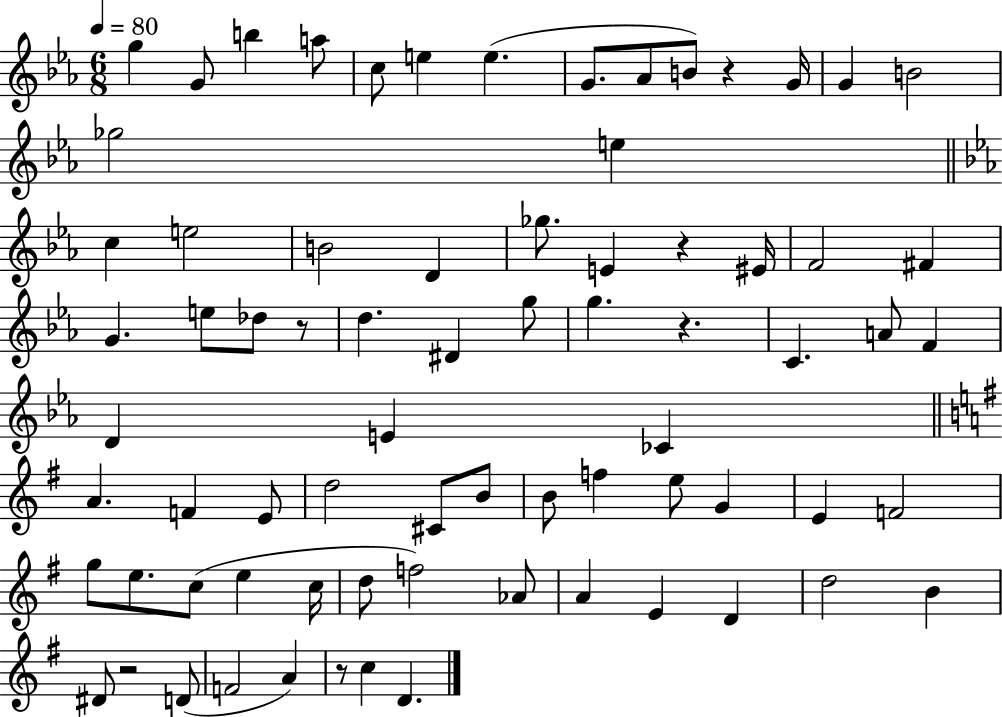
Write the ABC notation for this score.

X:1
T:
M:6/8
L:1/8
Q:1/4=80
K:Eb
g2 G =b2 =a | c =e2 (=e3 | G3/2 A =B) z2 G/2 | G2 =B4 |
_g4 =e2 ||
K:Cm
c2 =e4 | =B4 D2 | _g3/2 =E2 z2 ^E/2 | F4 ^F2 |
G3 =e _d z | d3 ^D2 g | g3 z3 | C3 =A F2 |
D2 =E2 _C2 ||
K:G
A3 =F2 E | d4 ^C B | B =f2 e G2 | E2 =F4 |
g e3/2 (c e2 c/2 | d =f4) _A | A2 E2 D2 | d4 B2 |
^D z4 (=D | =F4 A2) | z c2 D3 |]